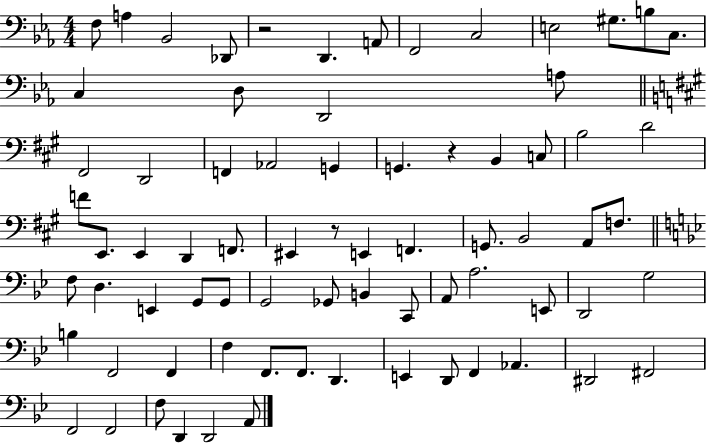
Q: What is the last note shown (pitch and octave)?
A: A2